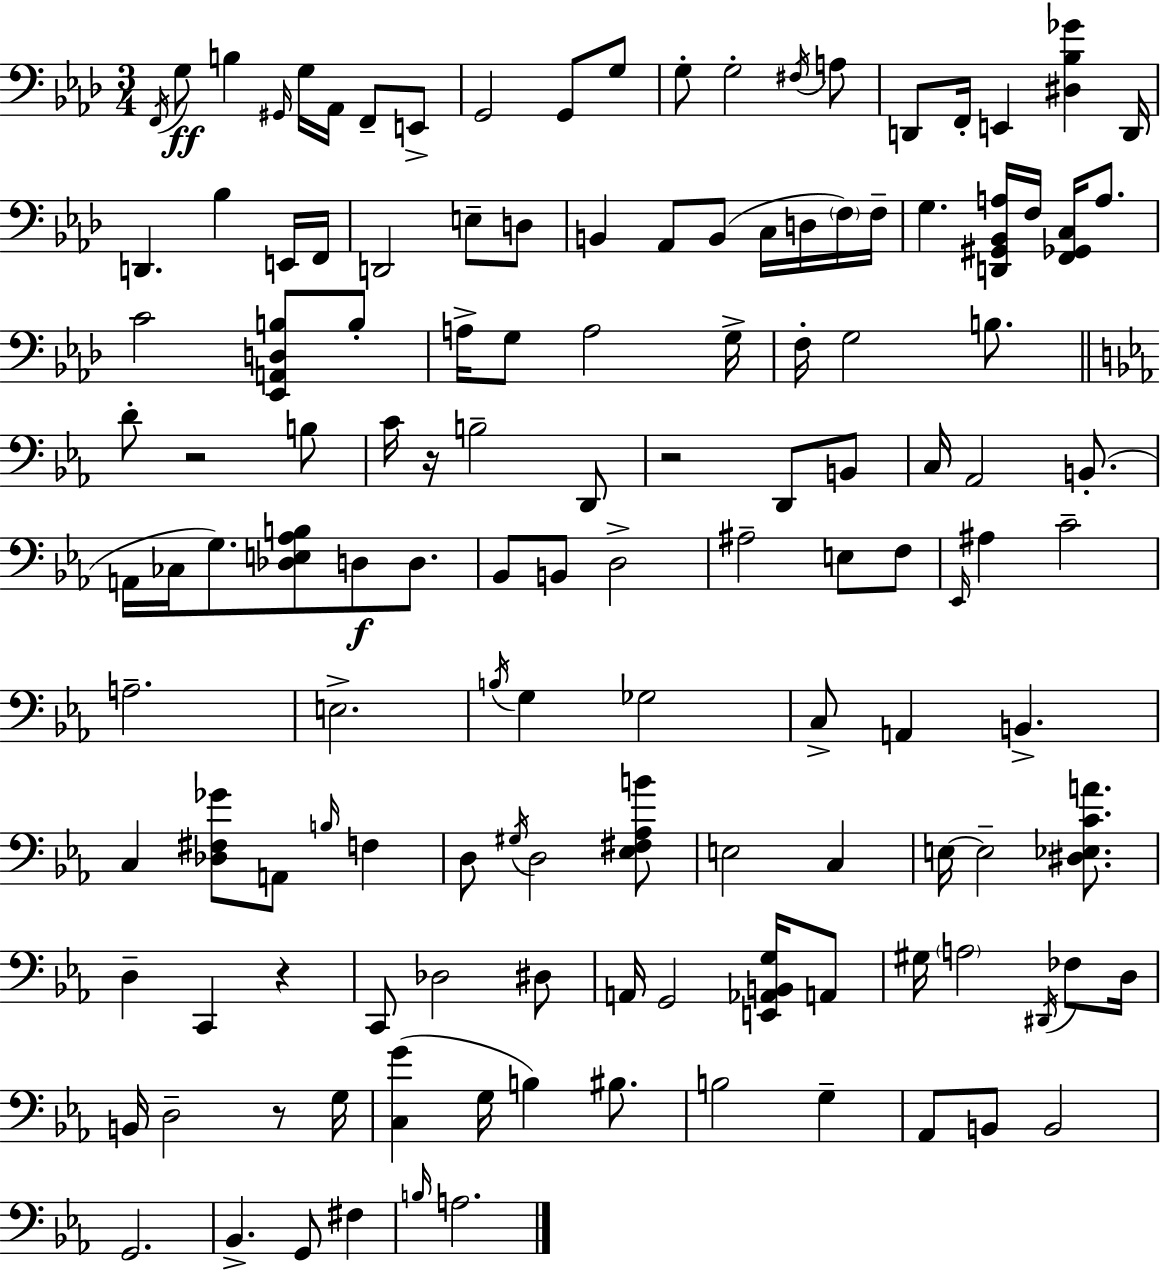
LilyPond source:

{
  \clef bass
  \numericTimeSignature
  \time 3/4
  \key f \minor
  \acciaccatura { f,16 }\ff g8 b4 \grace { gis,16 } g16 aes,16 f,8-- e,8-> | g,2 g,8 g8 | g8-. g2-. \acciaccatura { fis16 } a8 | d,8 f,16-. e,4 <dis bes ges'>4 d,16 | \break d,4. bes4 e,16 f,16 | d,2 e8-- d8 | b,4 aes,8 b,8( c16 d16 \parenthesize f16) f16-- | g4. <d, gis, bes, a>16 f16 <f, ges, c>16 a8. | \break c'2 <ees, a, d b>8 b8-. | a16-> g8 a2 g16-> | f16-. g2 b8. | \bar "||" \break \key ees \major d'8-. r2 b8 | c'16 r16 b2-- d,8 | r2 d,8 b,8 | c16 aes,2 b,8.-.( | \break a,16 ces16 g8.) <des e aes b>8 d8\f d8. | bes,8 b,8 d2-> | ais2-- e8 f8 | \grace { ees,16 } ais4 c'2-- | \break a2.-- | e2.-> | \acciaccatura { b16 } g4 ges2 | c8-> a,4 b,4.-> | \break c4 <des fis ges'>8 a,8 \grace { b16 } f4 | d8 \acciaccatura { gis16 } d2 <ees fis aes b'>8 | e2 c4 | e16~ e2-- <dis ees c' a'>8. | \break d4-- c,4 r4 | c,8 des2 dis8 | a,16 g,2 <e, aes, b, g>16 a,8 | gis16 \parenthesize a2 \acciaccatura { dis,16 } fes8 d16 | \break b,16 d2-- r8 g16 | <c g'>4( g16 b4) bis8. | b2 g4-- | aes,8 b,8 b,2 | \break g,2. | bes,4.-> g,8 fis4 | \grace { b16 } a2. | \bar "|."
}